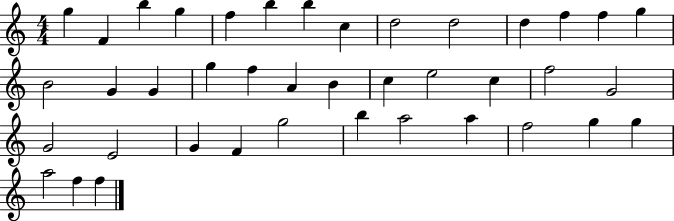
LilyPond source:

{
  \clef treble
  \numericTimeSignature
  \time 4/4
  \key c \major
  g''4 f'4 b''4 g''4 | f''4 b''4 b''4 c''4 | d''2 d''2 | d''4 f''4 f''4 g''4 | \break b'2 g'4 g'4 | g''4 f''4 a'4 b'4 | c''4 e''2 c''4 | f''2 g'2 | \break g'2 e'2 | g'4 f'4 g''2 | b''4 a''2 a''4 | f''2 g''4 g''4 | \break a''2 f''4 f''4 | \bar "|."
}